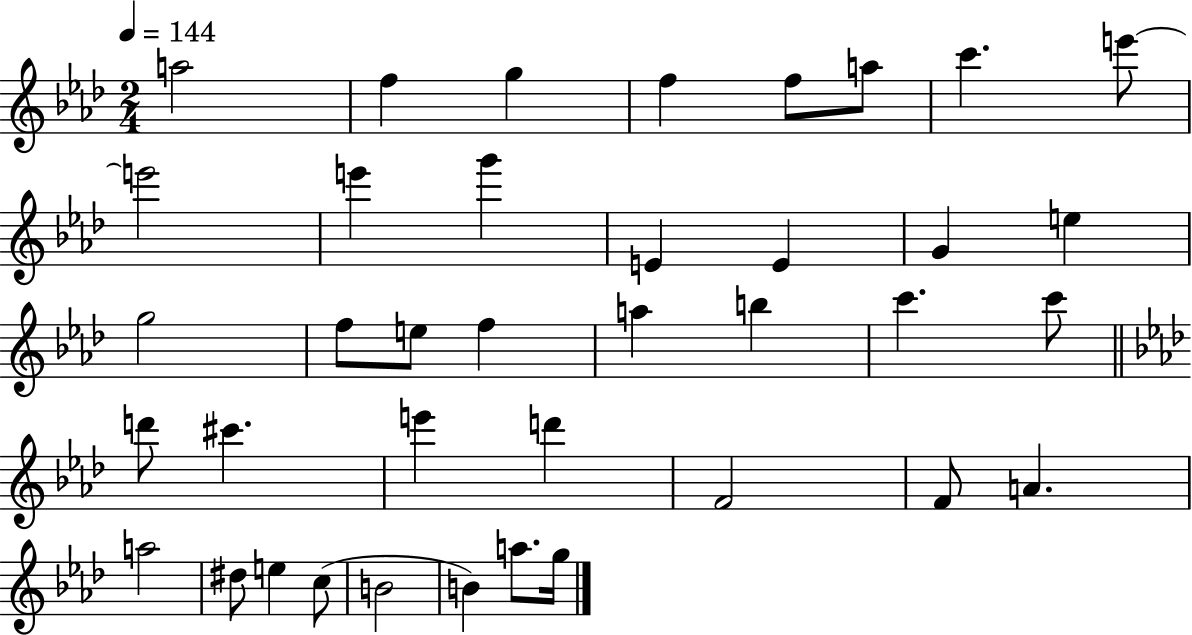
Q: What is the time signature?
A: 2/4